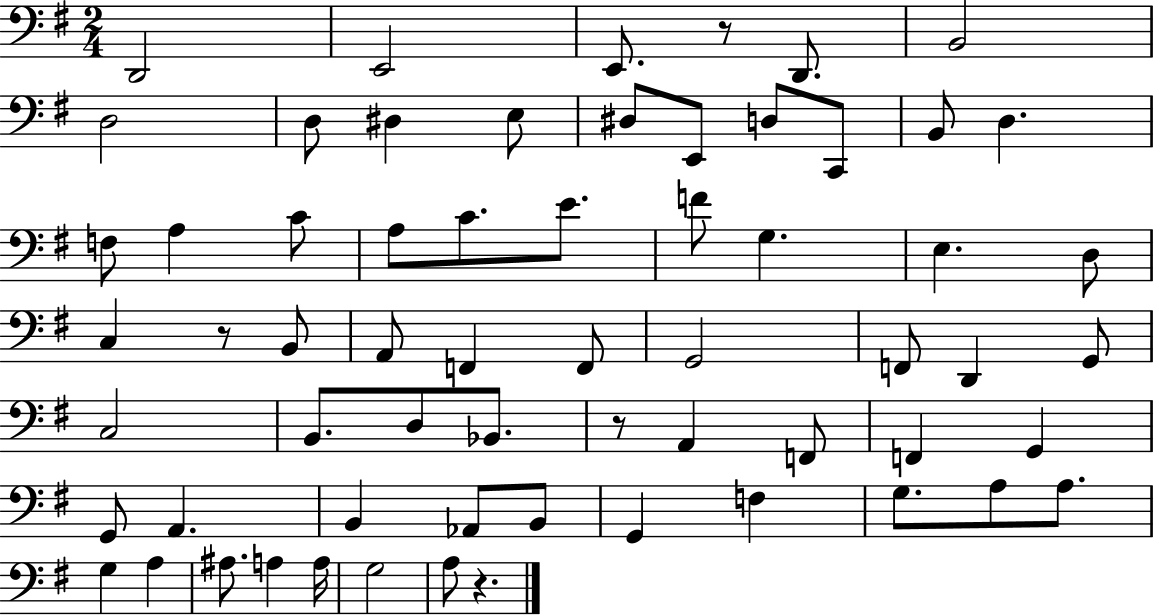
D2/h E2/h E2/e. R/e D2/e. B2/h D3/h D3/e D#3/q E3/e D#3/e E2/e D3/e C2/e B2/e D3/q. F3/e A3/q C4/e A3/e C4/e. E4/e. F4/e G3/q. E3/q. D3/e C3/q R/e B2/e A2/e F2/q F2/e G2/h F2/e D2/q G2/e C3/h B2/e. D3/e Bb2/e. R/e A2/q F2/e F2/q G2/q G2/e A2/q. B2/q Ab2/e B2/e G2/q F3/q G3/e. A3/e A3/e. G3/q A3/q A#3/e. A3/q A3/s G3/h A3/e R/q.